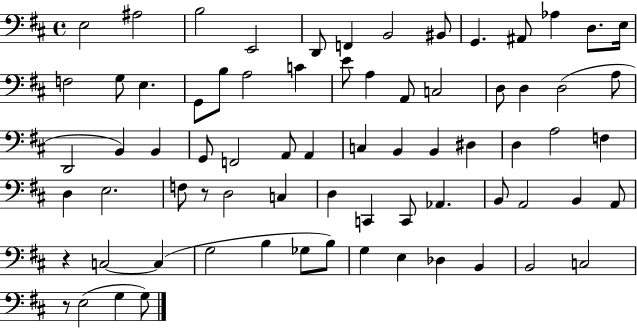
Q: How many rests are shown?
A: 3